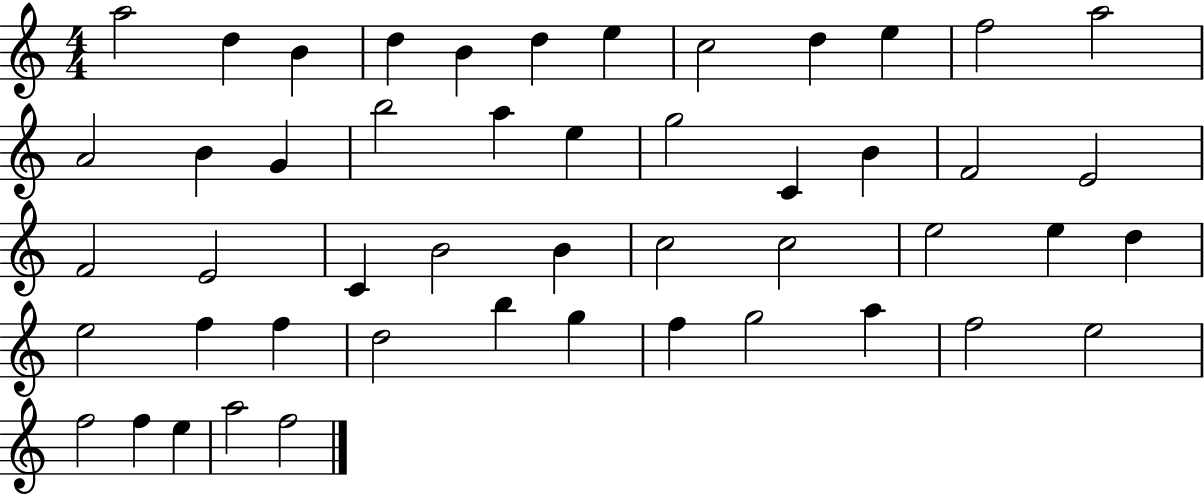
A5/h D5/q B4/q D5/q B4/q D5/q E5/q C5/h D5/q E5/q F5/h A5/h A4/h B4/q G4/q B5/h A5/q E5/q G5/h C4/q B4/q F4/h E4/h F4/h E4/h C4/q B4/h B4/q C5/h C5/h E5/h E5/q D5/q E5/h F5/q F5/q D5/h B5/q G5/q F5/q G5/h A5/q F5/h E5/h F5/h F5/q E5/q A5/h F5/h